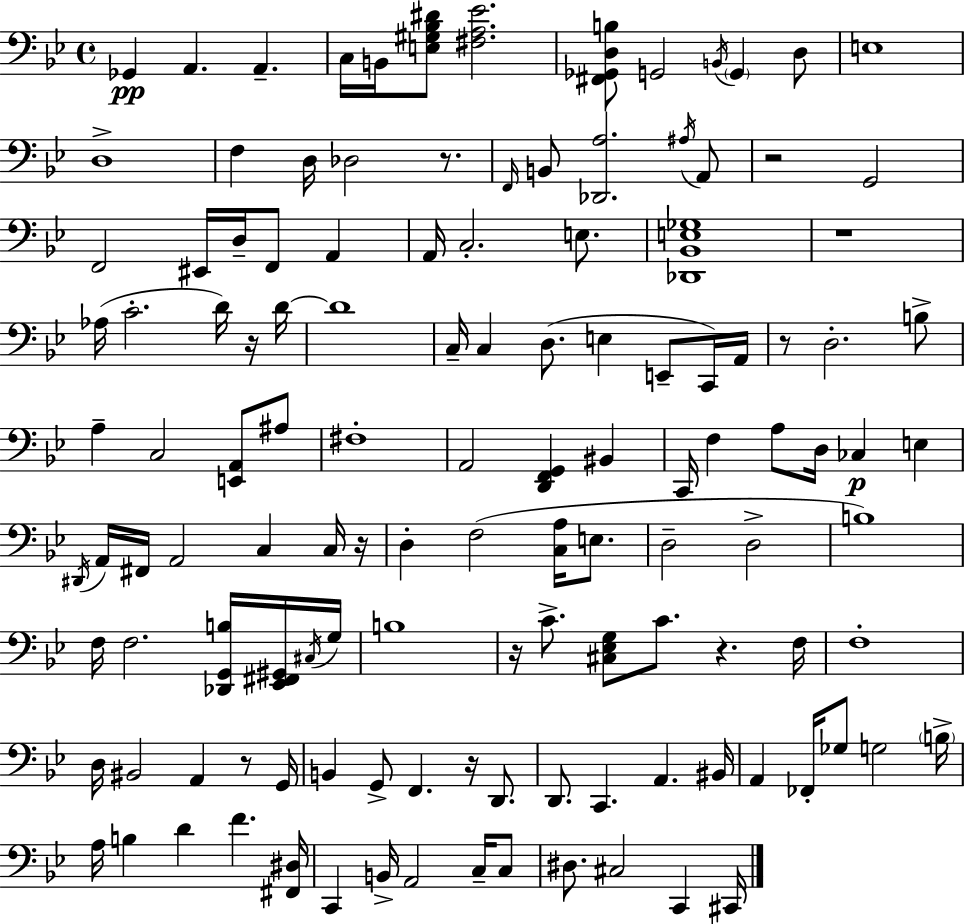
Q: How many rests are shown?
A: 10